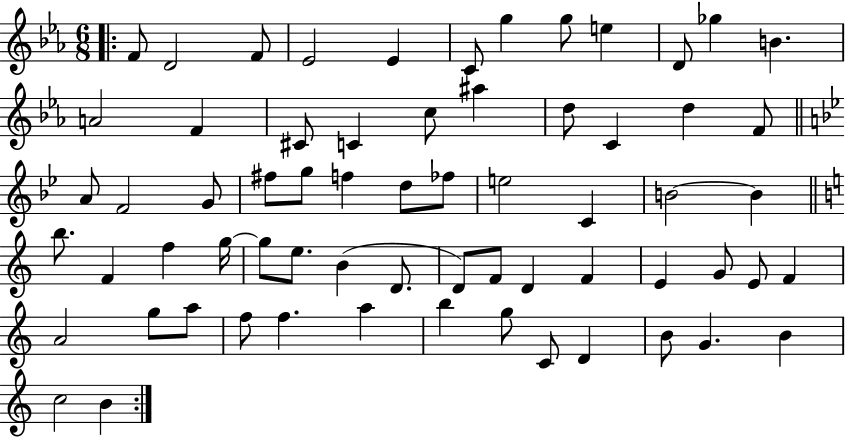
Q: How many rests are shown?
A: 0